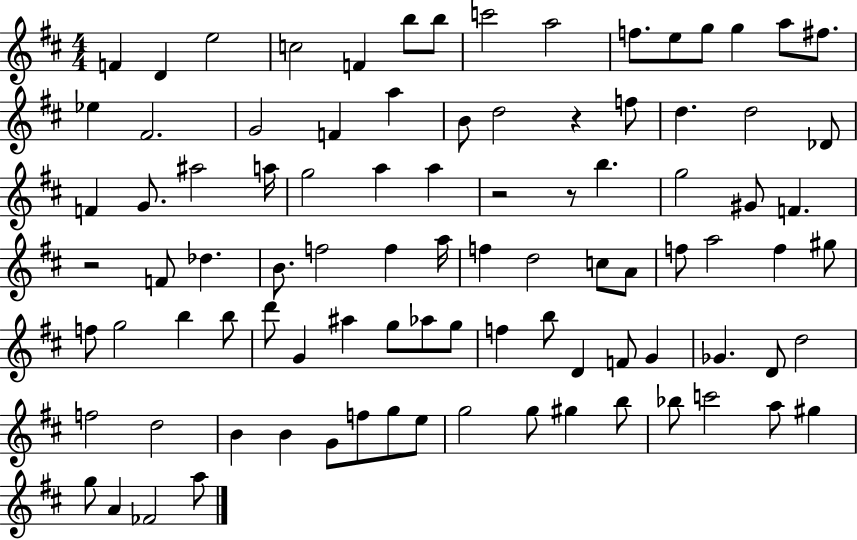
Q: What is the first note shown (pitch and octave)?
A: F4